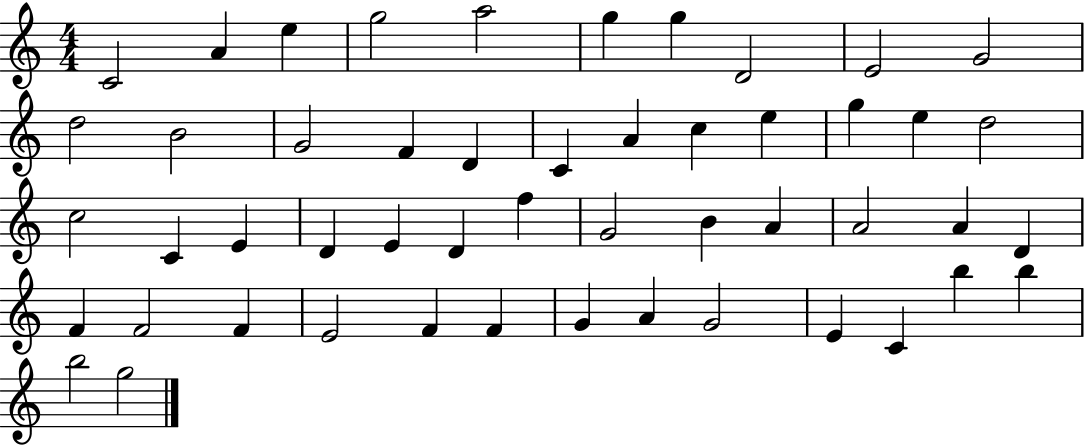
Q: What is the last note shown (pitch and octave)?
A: G5